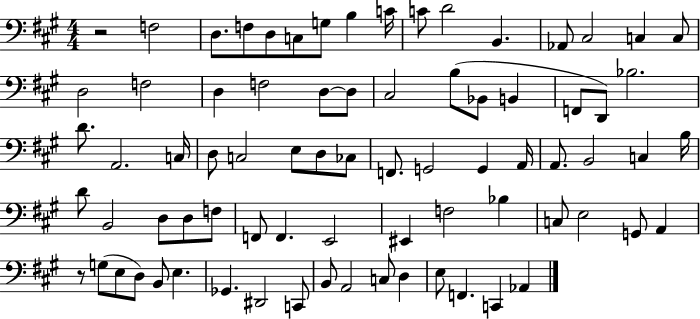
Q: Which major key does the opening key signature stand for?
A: A major